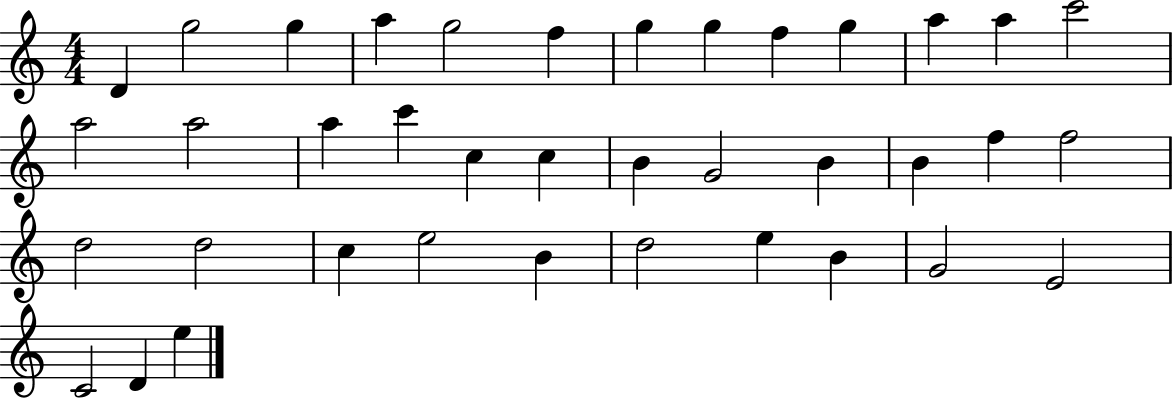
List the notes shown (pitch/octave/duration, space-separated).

D4/q G5/h G5/q A5/q G5/h F5/q G5/q G5/q F5/q G5/q A5/q A5/q C6/h A5/h A5/h A5/q C6/q C5/q C5/q B4/q G4/h B4/q B4/q F5/q F5/h D5/h D5/h C5/q E5/h B4/q D5/h E5/q B4/q G4/h E4/h C4/h D4/q E5/q